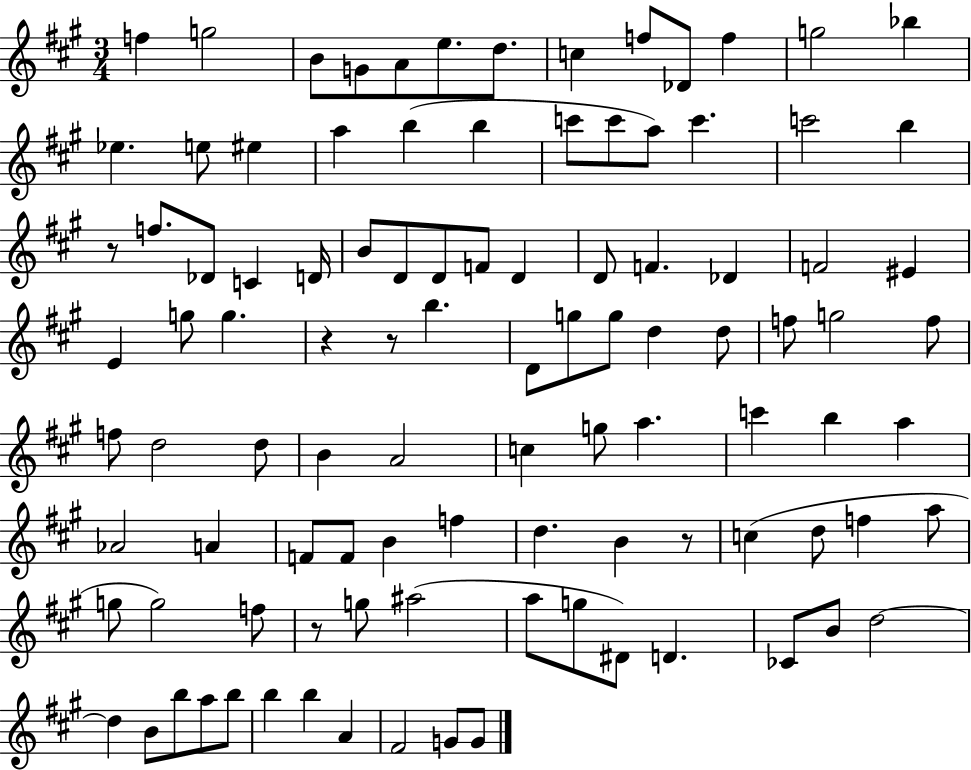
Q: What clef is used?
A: treble